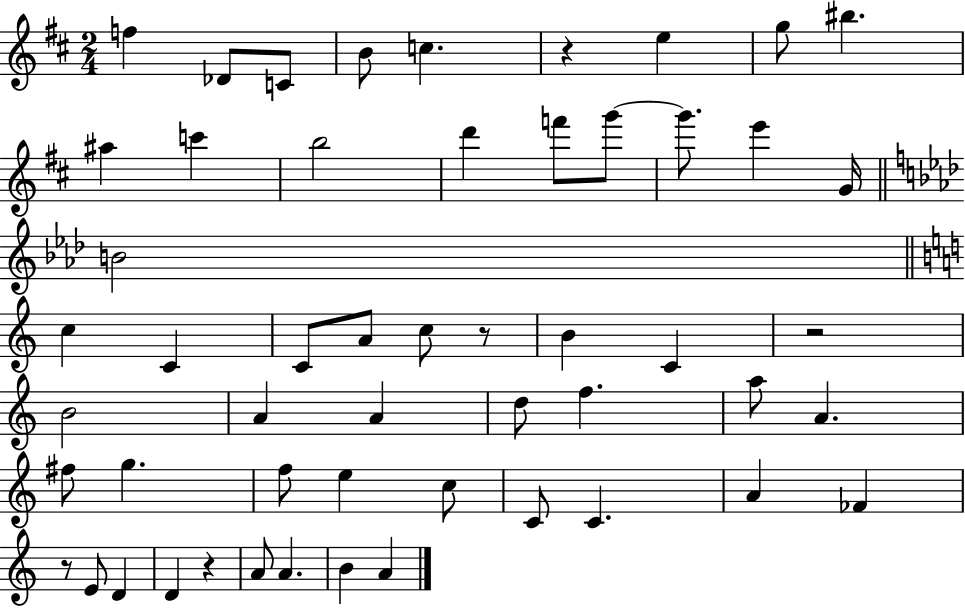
F5/q Db4/e C4/e B4/e C5/q. R/q E5/q G5/e B#5/q. A#5/q C6/q B5/h D6/q F6/e G6/e G6/e. E6/q G4/s B4/h C5/q C4/q C4/e A4/e C5/e R/e B4/q C4/q R/h B4/h A4/q A4/q D5/e F5/q. A5/e A4/q. F#5/e G5/q. F5/e E5/q C5/e C4/e C4/q. A4/q Fb4/q R/e E4/e D4/q D4/q R/q A4/e A4/q. B4/q A4/q